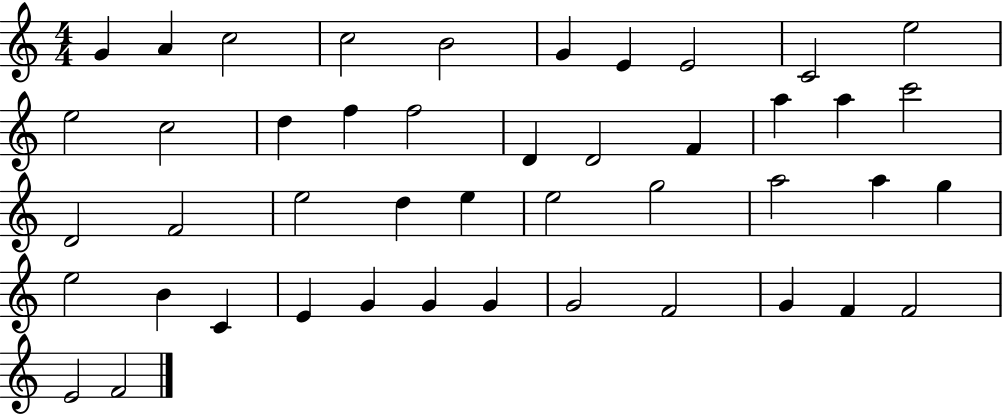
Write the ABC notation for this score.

X:1
T:
M:4/4
L:1/8
K:C
G2 A2 c4 | c4 B4 | G2 E2 E4 | C4 e4 |
e4 c4 | d2 f2 f4 | D2 D4 F2 | a2 a2 c'4 |
D4 F4 | e4 d2 e2 | e4 g4 | a4 a2 g2 |
e4 B2 C2 | E2 G2 G2 G2 | G4 F4 | G2 F2 F4 |
E4 F4 |]